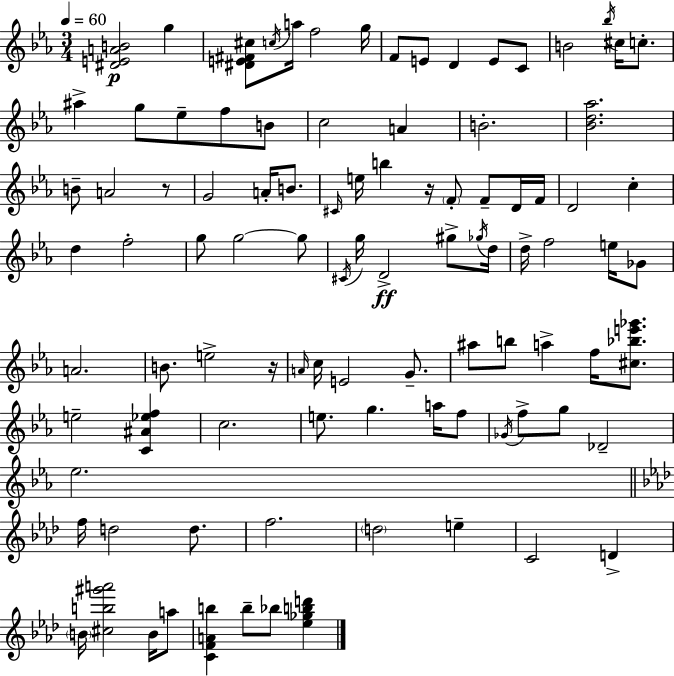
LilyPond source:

{
  \clef treble
  \numericTimeSignature
  \time 3/4
  \key c \minor
  \tempo 4 = 60
  <dis' e' a' b'>2\p g''4 | <dis' e' fis' cis''>8 \acciaccatura { c''16 } a''16 f''2 g''16 | f'8 e'8 d'4 e'8 c'8 | b'2 \acciaccatura { bes''16 } cis''16 c''8.-. | \break ais''4-> g''8 ees''8-- f''8 b'8 | c''2 a'4 | b'2.-. | <bes' d'' aes''>2. | \break b'8-- a'2 r8 | g'2 a'16-. b'8. | \grace { cis'16 } e''16 b''4 r16 \parenthesize f'8-. f'8-- d'16 f'16 | d'2 c''4-. | \break d''4 f''2-. | g''8 g''2~ g''8 | \acciaccatura { cis'16 } g''16 d'2->\ff gis''8-> \acciaccatura { ges''16 } d''16 | d''16-> f''2 e''16 ges'8 | \break a'2. | b'8. e''2-> r16 | \grace { a'16 } c''16 e'2 g'8.-- | ais''8 b''8 a''4-> f''16 <cis'' bes'' e''' ges'''>8. | \break e''2-- <c' ais' ees'' f''>4 | c''2. | e''8. g''4. a''16 f''8 | \acciaccatura { ges'16 } f''8-> g''8 des'2-- | \break ees''2. | \bar "||" \break \key f \minor f''16 d''2 d''8. | f''2. | \parenthesize d''2 e''4-- | c'2 d'4-> | \break \parenthesize b'16 <cis'' b'' gis''' a'''>2 b'16 a''8 | <c' f' a' b''>4 b''8-- bes''8 <ees'' ges'' b'' d'''>4 | \bar "|."
}